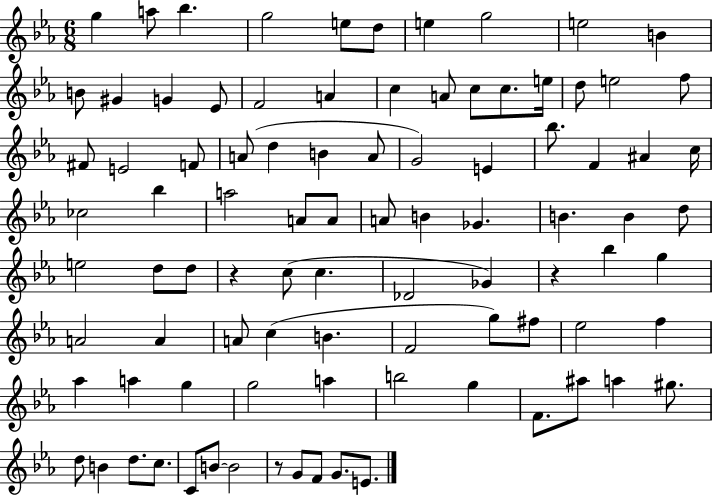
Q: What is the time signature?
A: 6/8